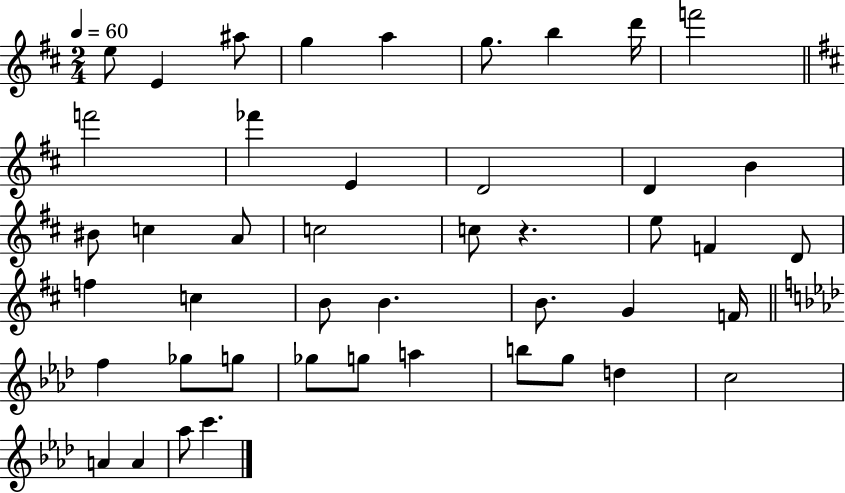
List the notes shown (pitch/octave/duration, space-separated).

E5/e E4/q A#5/e G5/q A5/q G5/e. B5/q D6/s F6/h F6/h Fb6/q E4/q D4/h D4/q B4/q B#4/e C5/q A4/e C5/h C5/e R/q. E5/e F4/q D4/e F5/q C5/q B4/e B4/q. B4/e. G4/q F4/s F5/q Gb5/e G5/e Gb5/e G5/e A5/q B5/e G5/e D5/q C5/h A4/q A4/q Ab5/e C6/q.